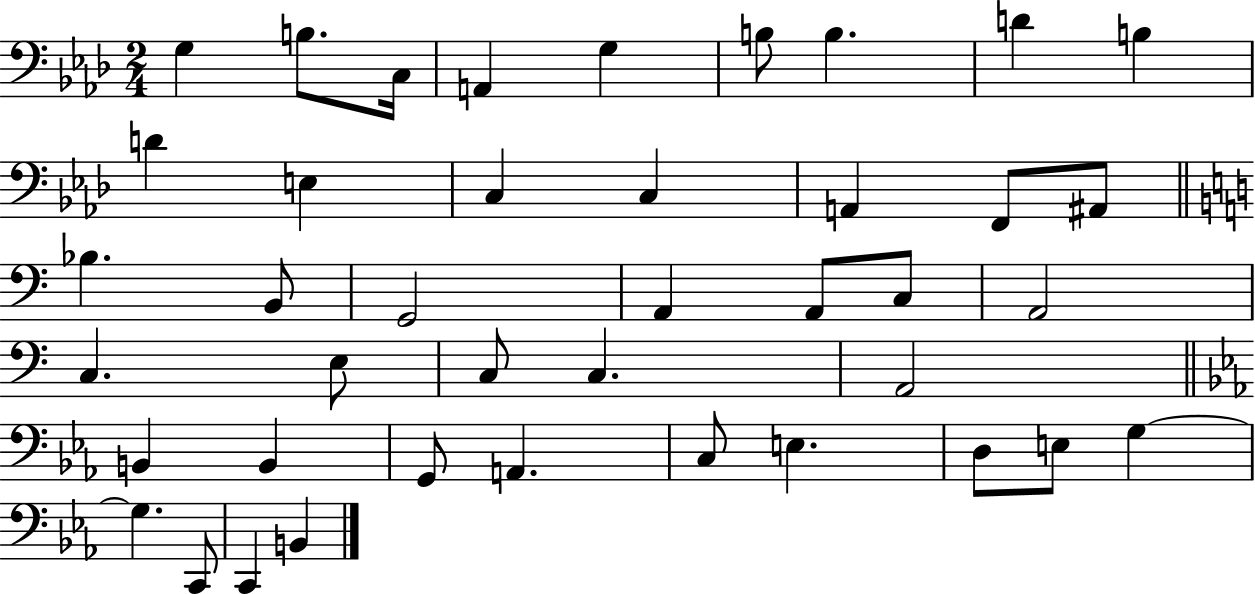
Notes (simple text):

G3/q B3/e. C3/s A2/q G3/q B3/e B3/q. D4/q B3/q D4/q E3/q C3/q C3/q A2/q F2/e A#2/e Bb3/q. B2/e G2/h A2/q A2/e C3/e A2/h C3/q. E3/e C3/e C3/q. A2/h B2/q B2/q G2/e A2/q. C3/e E3/q. D3/e E3/e G3/q G3/q. C2/e C2/q B2/q